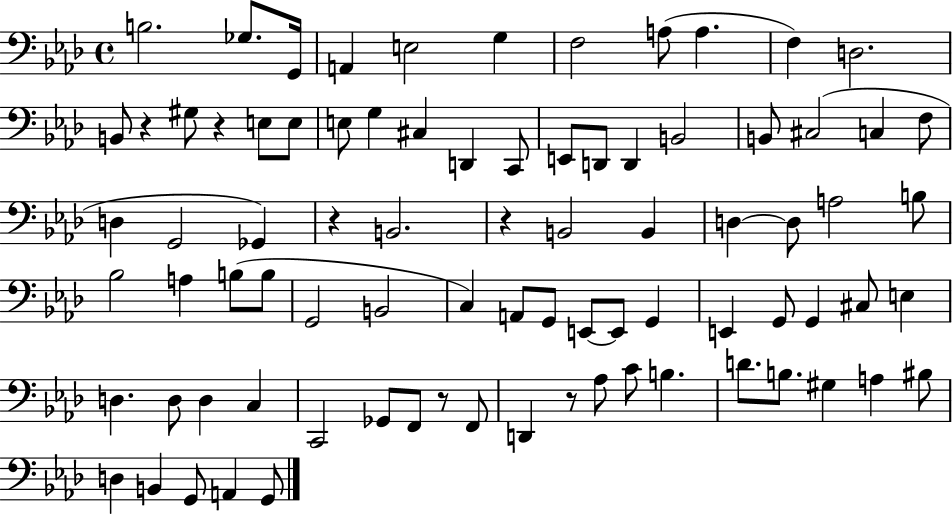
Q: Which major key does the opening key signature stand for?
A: Ab major